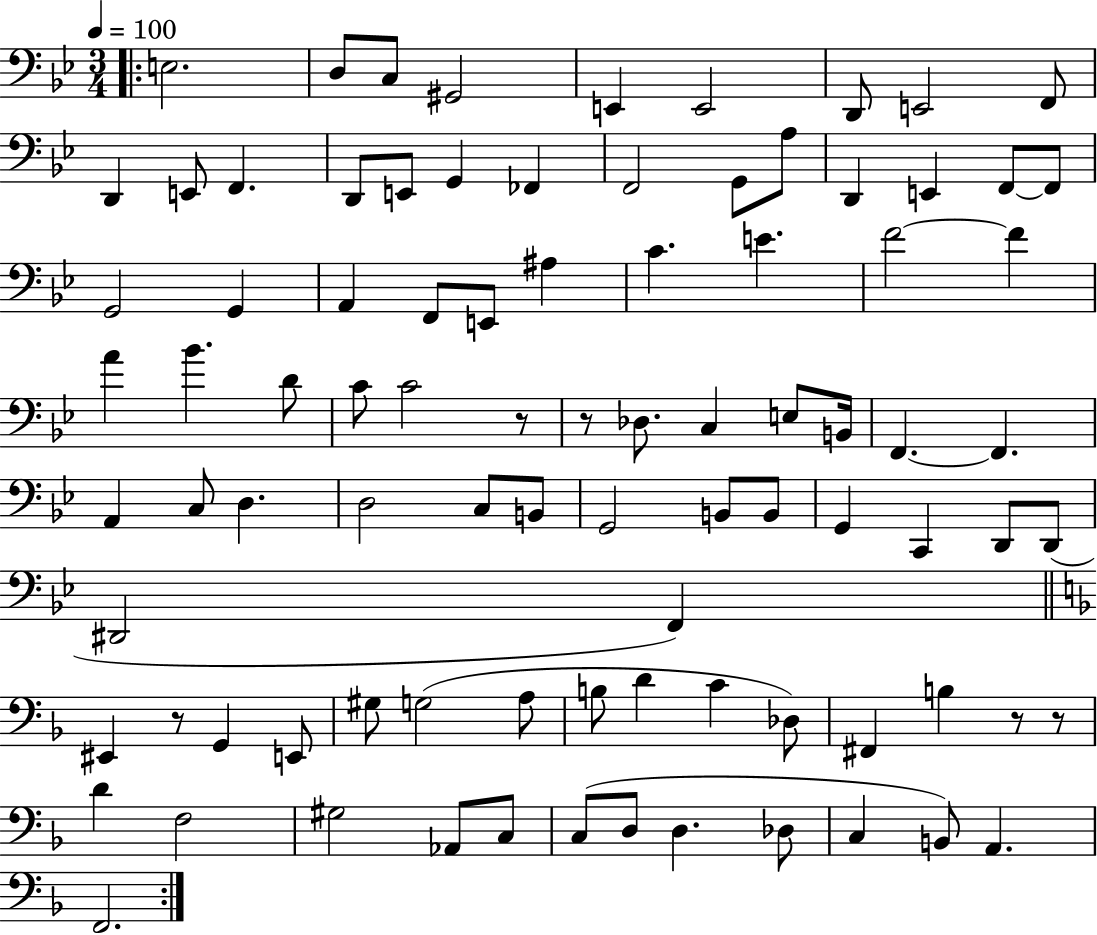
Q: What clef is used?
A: bass